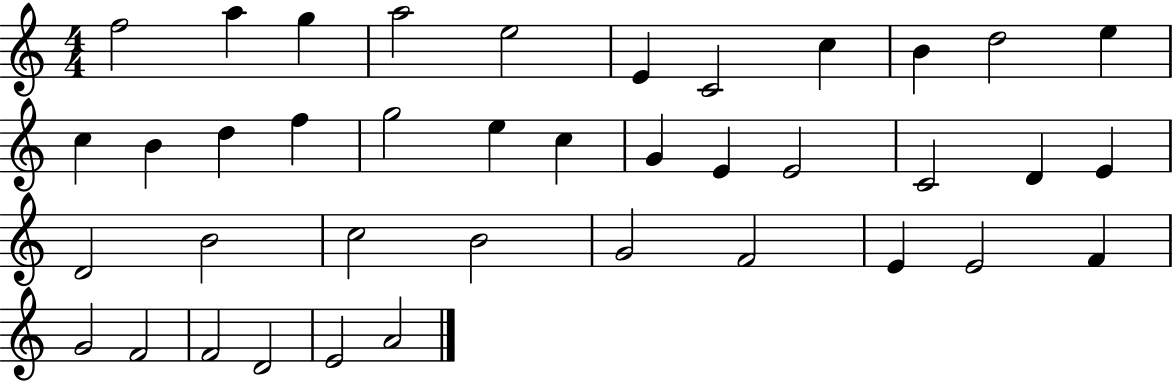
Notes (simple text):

F5/h A5/q G5/q A5/h E5/h E4/q C4/h C5/q B4/q D5/h E5/q C5/q B4/q D5/q F5/q G5/h E5/q C5/q G4/q E4/q E4/h C4/h D4/q E4/q D4/h B4/h C5/h B4/h G4/h F4/h E4/q E4/h F4/q G4/h F4/h F4/h D4/h E4/h A4/h